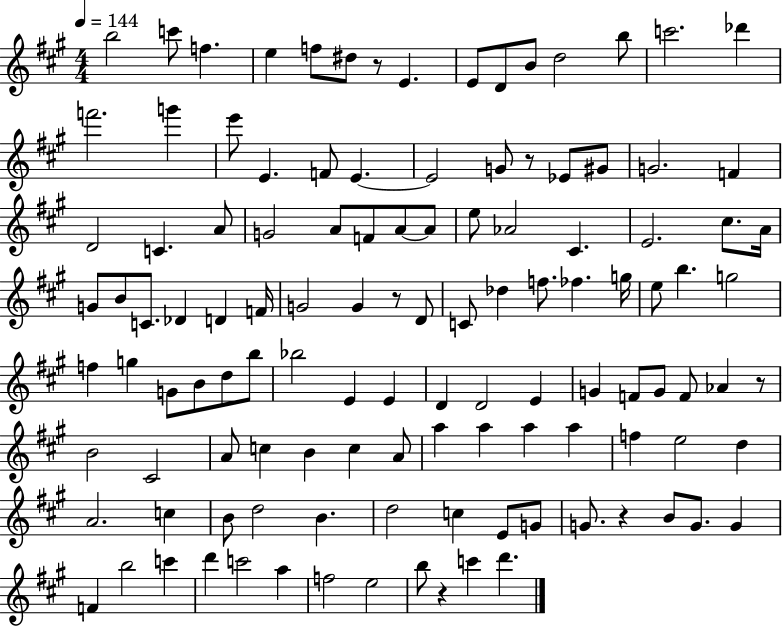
{
  \clef treble
  \numericTimeSignature
  \time 4/4
  \key a \major
  \tempo 4 = 144
  b''2 c'''8 f''4. | e''4 f''8 dis''8 r8 e'4. | e'8 d'8 b'8 d''2 b''8 | c'''2. des'''4 | \break f'''2. g'''4 | e'''8 e'4. f'8 e'4.~ | e'2 g'8 r8 ees'8 gis'8 | g'2. f'4 | \break d'2 c'4. a'8 | g'2 a'8 f'8 a'8~ a'8 | e''8 aes'2 cis'4. | e'2. cis''8. a'16 | \break g'8 b'8 c'8. des'4 d'4 f'16 | g'2 g'4 r8 d'8 | c'8 des''4 f''8. fes''4. g''16 | e''8 b''4. g''2 | \break f''4 g''4 g'8 b'8 d''8 b''8 | bes''2 e'4 e'4 | d'4 d'2 e'4 | g'4 f'8 g'8 f'8 aes'4 r8 | \break b'2 cis'2 | a'8 c''4 b'4 c''4 a'8 | a''4 a''4 a''4 a''4 | f''4 e''2 d''4 | \break a'2. c''4 | b'8 d''2 b'4. | d''2 c''4 e'8 g'8 | g'8. r4 b'8 g'8. g'4 | \break f'4 b''2 c'''4 | d'''4 c'''2 a''4 | f''2 e''2 | b''8 r4 c'''4 d'''4. | \break \bar "|."
}